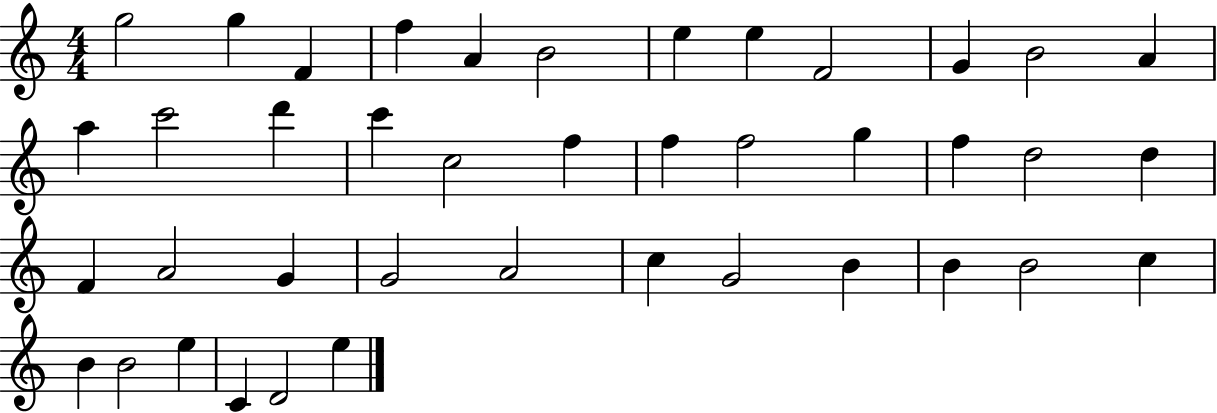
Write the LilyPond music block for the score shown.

{
  \clef treble
  \numericTimeSignature
  \time 4/4
  \key c \major
  g''2 g''4 f'4 | f''4 a'4 b'2 | e''4 e''4 f'2 | g'4 b'2 a'4 | \break a''4 c'''2 d'''4 | c'''4 c''2 f''4 | f''4 f''2 g''4 | f''4 d''2 d''4 | \break f'4 a'2 g'4 | g'2 a'2 | c''4 g'2 b'4 | b'4 b'2 c''4 | \break b'4 b'2 e''4 | c'4 d'2 e''4 | \bar "|."
}